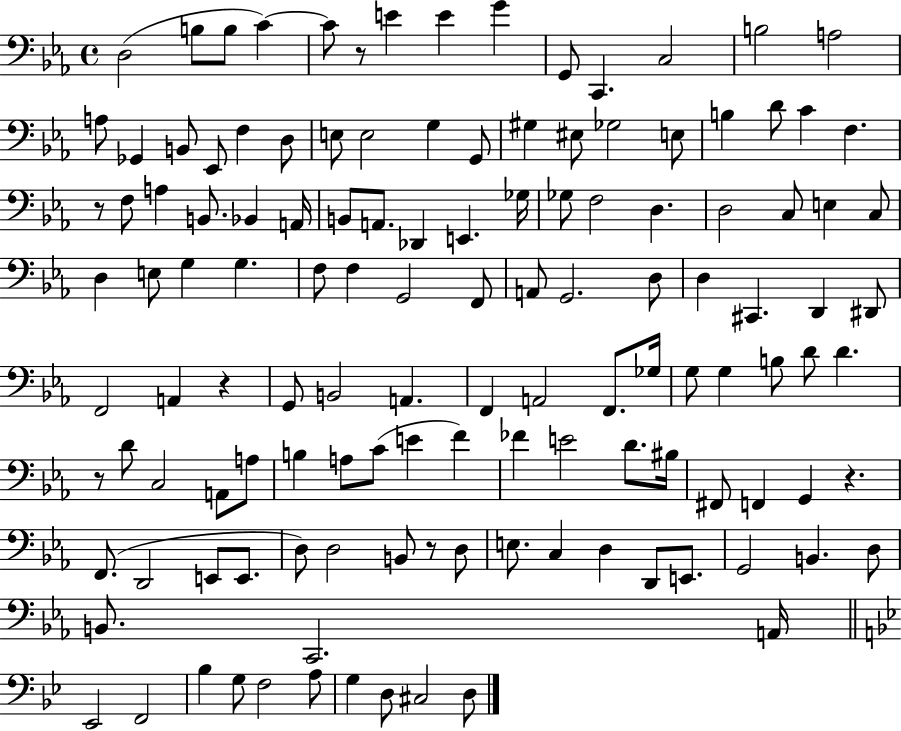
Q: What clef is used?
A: bass